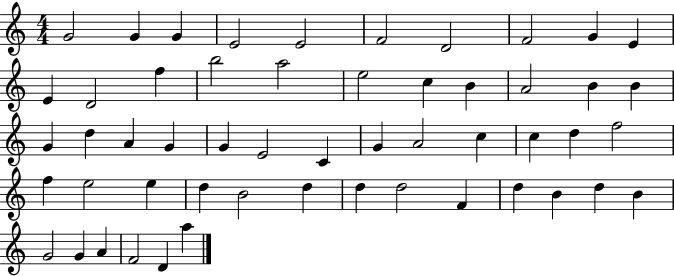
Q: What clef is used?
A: treble